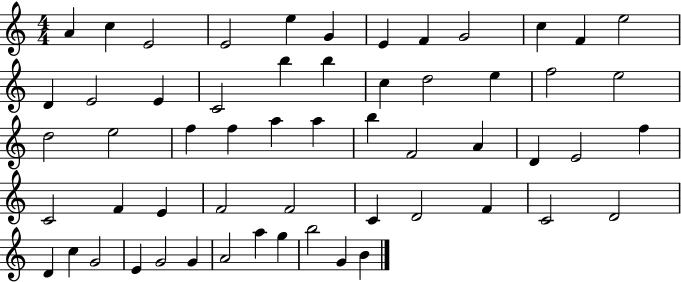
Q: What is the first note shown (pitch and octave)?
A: A4